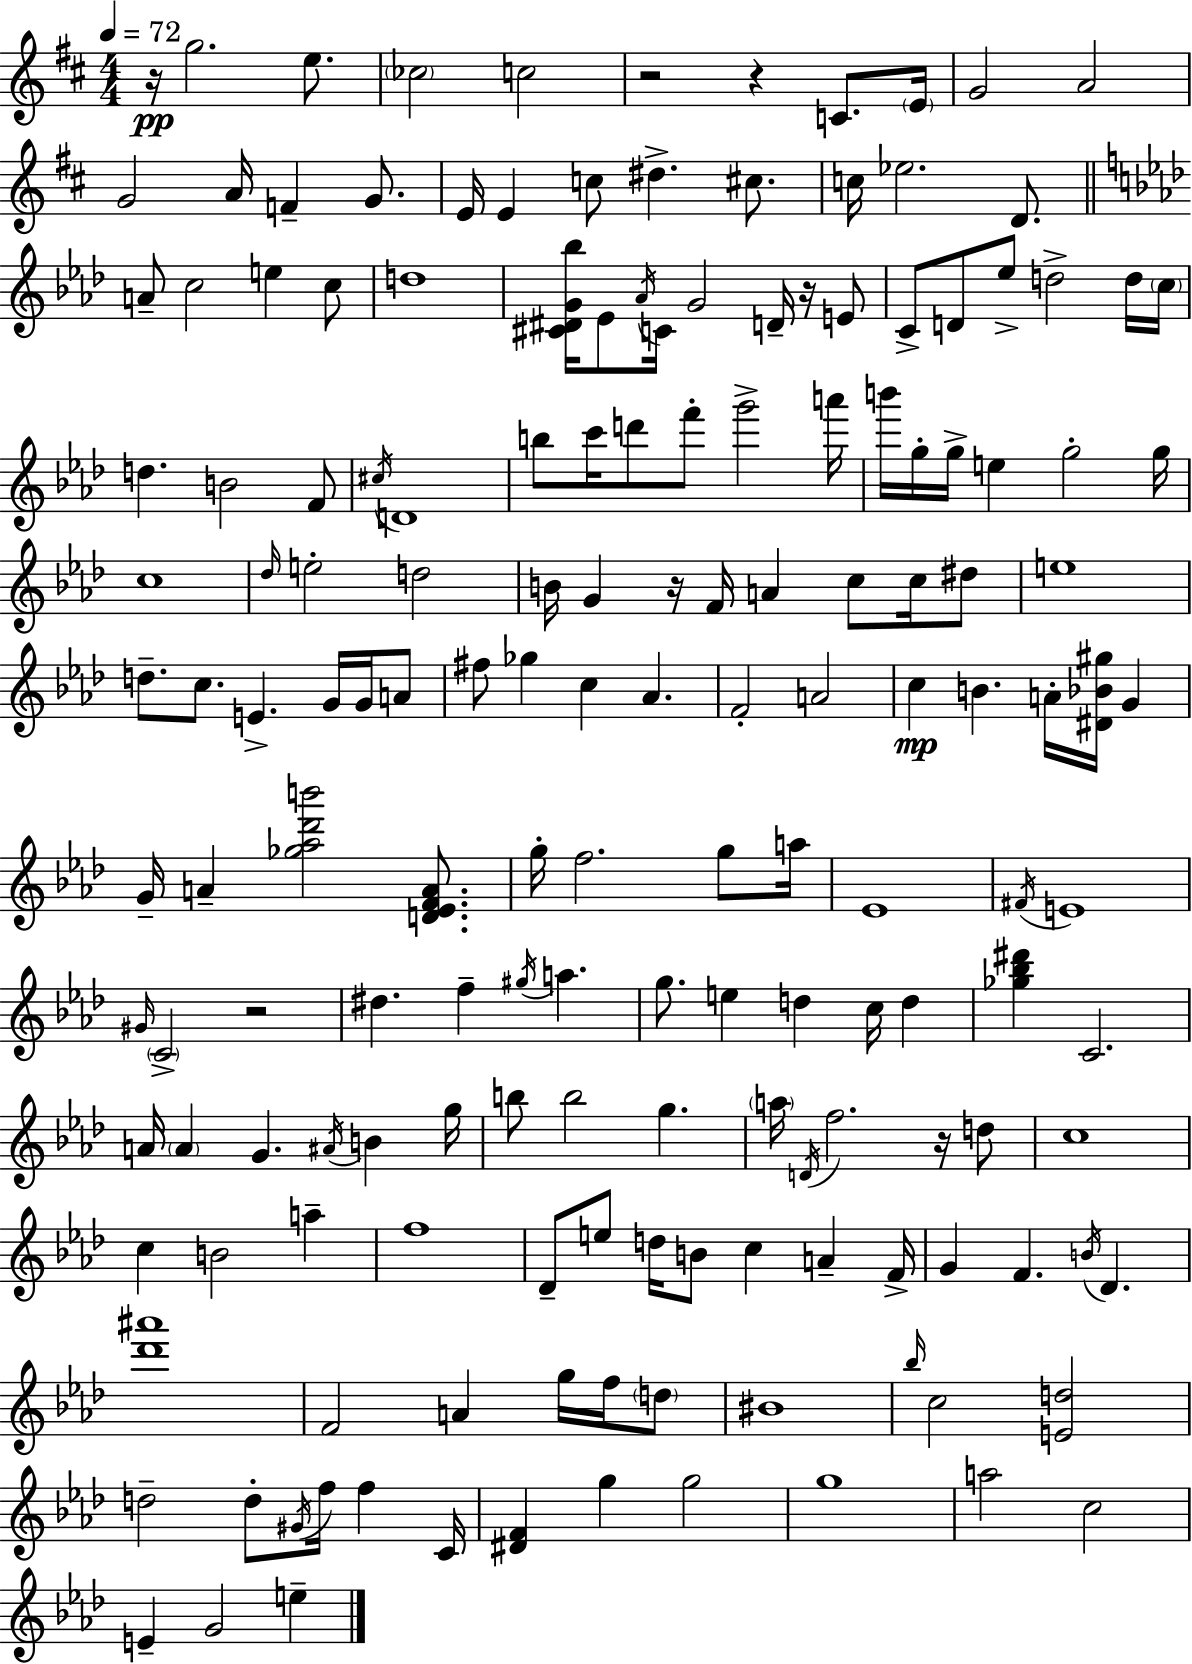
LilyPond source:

{
  \clef treble
  \numericTimeSignature
  \time 4/4
  \key d \major
  \tempo 4 = 72
  r16\pp g''2. e''8. | \parenthesize ces''2 c''2 | r2 r4 c'8. \parenthesize e'16 | g'2 a'2 | \break g'2 a'16 f'4-- g'8. | e'16 e'4 c''8 dis''4.-> cis''8. | c''16 ees''2. d'8. | \bar "||" \break \key f \minor a'8-- c''2 e''4 c''8 | d''1 | <cis' dis' g' bes''>16 ees'8 \acciaccatura { aes'16 } c'16 g'2 d'16-- r16 e'8 | c'8-> d'8 ees''8-> d''2-> d''16 \parenthesize c''16 | \break d''4. b'2 f'8 | \acciaccatura { cis''16 } d'1 | b''8 c'''16 d'''8 f'''8-. g'''2-> a'''16 | b'''16 g''16-. g''16-> e''4 g''2-. g''16 | \break c''1 | \grace { des''16 } e''2-. d''2 | b'16 g'4 r16 f'16 a'4 c''8 c''16 dis''8 | e''1 | \break d''8.-- c''8. e'4.-> g'16 g'16 a'8 | fis''8 ges''4 c''4 aes'4. | f'2-. a'2 | c''4\mp b'4. a'16-. <dis' bes' gis''>16 g'4 | \break g'16-- a'4-- <ges'' aes'' des''' b'''>2 <d' ees' f' a'>8. | g''16-. f''2. g''8 a''16 | ees'1 | \acciaccatura { fis'16 } e'1 | \break \grace { gis'16 } \parenthesize c'2-> r2 | dis''4. f''4-- \acciaccatura { gis''16 } a''4. | g''8. e''4 d''4 c''16 d''4 | <ges'' bes'' dis'''>4 c'2. | \break a'16 \parenthesize a'4 g'4. \acciaccatura { ais'16 } b'4 g''16 | b''8 b''2 g''4. | \parenthesize a''16 \acciaccatura { d'16 } f''2. r16 d''8 | c''1 | \break c''4 b'2 a''4-- | f''1 | des'8-- e''8 d''16 b'8 c''4 a'4-- f'16-> | g'4 f'4. \acciaccatura { b'16 } des'4. | \break <des''' ais'''>1 | f'2 a'4 g''16 f''16 \parenthesize d''8 | bis'1 | \grace { bes''16 } c''2 <e' d''>2 | \break d''2-- d''8-. \acciaccatura { gis'16 } f''16 f''4 c'16 | <dis' f'>4 g''4 g''2 | g''1 | a''2 c''2 | \break e'4-- g'2 e''4-- | \bar "|."
}